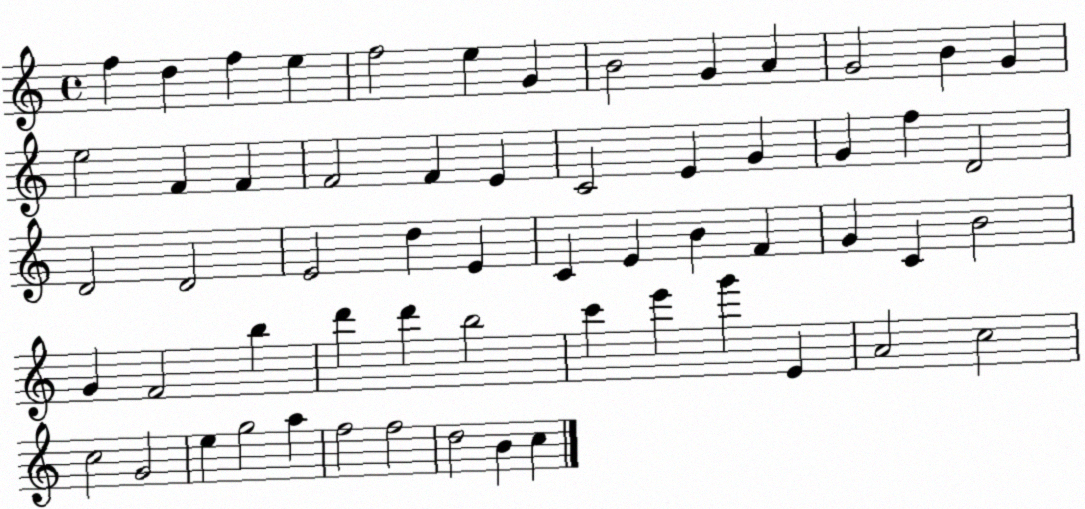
X:1
T:
M:C
L:1/8
K:C
f2 d2 f2 e2 | f4 e2 G2 | B4 G2 A2 | G4 B2 G2 |
e4 F2 F2 | F4 F2 E2 | C4 E2 G2 | G2 f2 D4 |
D4 D4 | E4 d2 E2 | C2 E2 B2 F2 | G2 C2 B4 |
G2 F4 b2 | d'2 d'2 b4 | c'2 e'2 g'2 E2 | A4 c4 |
c4 G4 | e2 g4 a2 | f4 f4 | d4 B2 c2 |]